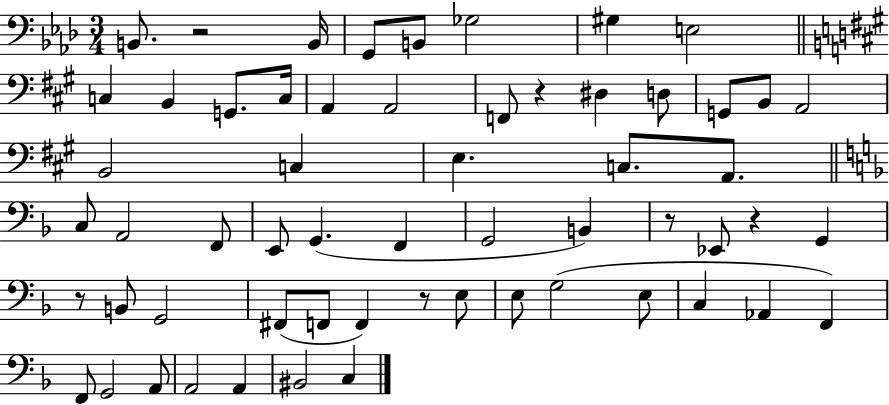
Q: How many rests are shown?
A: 6